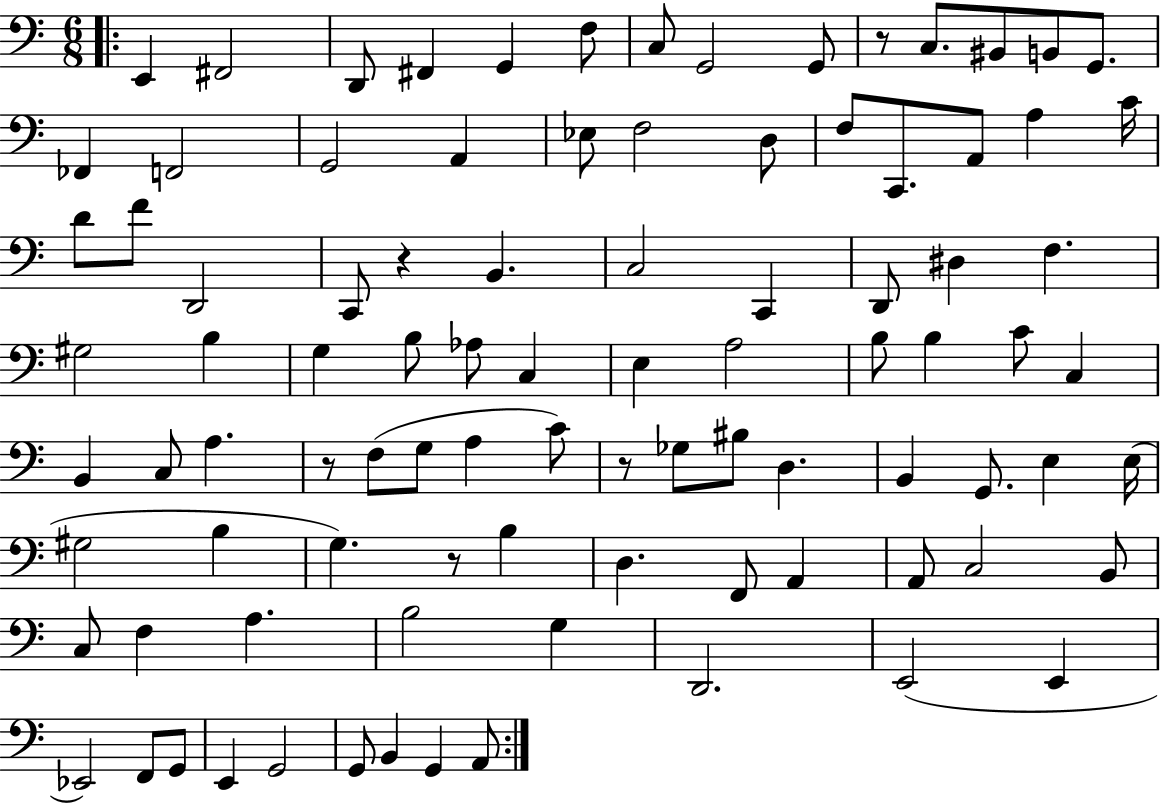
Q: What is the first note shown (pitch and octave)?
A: E2